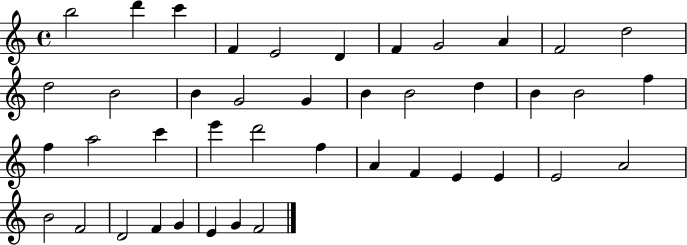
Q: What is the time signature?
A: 4/4